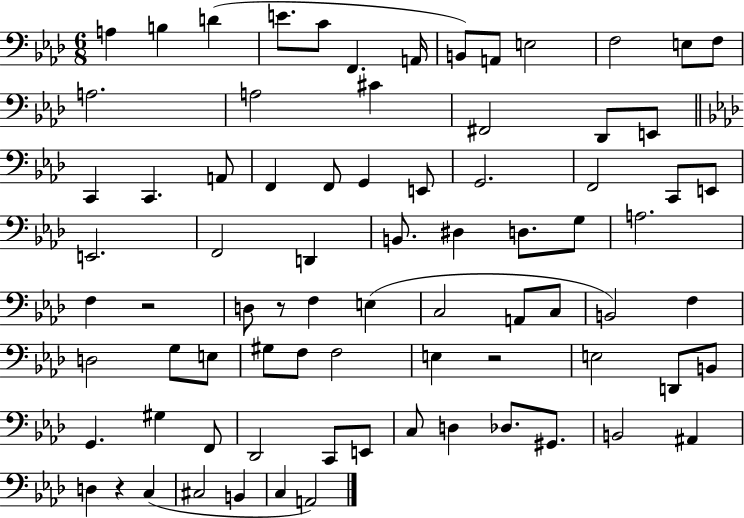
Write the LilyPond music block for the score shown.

{
  \clef bass
  \numericTimeSignature
  \time 6/8
  \key aes \major
  a4 b4 d'4( | e'8. c'8 f,4. a,16 | b,8) a,8 e2 | f2 e8 f8 | \break a2. | a2 cis'4 | fis,2 des,8 e,8 | \bar "||" \break \key f \minor c,4 c,4. a,8 | f,4 f,8 g,4 e,8 | g,2. | f,2 c,8 e,8 | \break e,2. | f,2 d,4 | b,8. dis4 d8. g8 | a2. | \break f4 r2 | d8 r8 f4 e4( | c2 a,8 c8 | b,2) f4 | \break d2 g8 e8 | gis8 f8 f2 | e4 r2 | e2 d,8 b,8 | \break g,4. gis4 f,8 | des,2 c,8 e,8 | c8 d4 des8. gis,8. | b,2 ais,4 | \break d4 r4 c4( | cis2 b,4 | c4 a,2) | \bar "|."
}